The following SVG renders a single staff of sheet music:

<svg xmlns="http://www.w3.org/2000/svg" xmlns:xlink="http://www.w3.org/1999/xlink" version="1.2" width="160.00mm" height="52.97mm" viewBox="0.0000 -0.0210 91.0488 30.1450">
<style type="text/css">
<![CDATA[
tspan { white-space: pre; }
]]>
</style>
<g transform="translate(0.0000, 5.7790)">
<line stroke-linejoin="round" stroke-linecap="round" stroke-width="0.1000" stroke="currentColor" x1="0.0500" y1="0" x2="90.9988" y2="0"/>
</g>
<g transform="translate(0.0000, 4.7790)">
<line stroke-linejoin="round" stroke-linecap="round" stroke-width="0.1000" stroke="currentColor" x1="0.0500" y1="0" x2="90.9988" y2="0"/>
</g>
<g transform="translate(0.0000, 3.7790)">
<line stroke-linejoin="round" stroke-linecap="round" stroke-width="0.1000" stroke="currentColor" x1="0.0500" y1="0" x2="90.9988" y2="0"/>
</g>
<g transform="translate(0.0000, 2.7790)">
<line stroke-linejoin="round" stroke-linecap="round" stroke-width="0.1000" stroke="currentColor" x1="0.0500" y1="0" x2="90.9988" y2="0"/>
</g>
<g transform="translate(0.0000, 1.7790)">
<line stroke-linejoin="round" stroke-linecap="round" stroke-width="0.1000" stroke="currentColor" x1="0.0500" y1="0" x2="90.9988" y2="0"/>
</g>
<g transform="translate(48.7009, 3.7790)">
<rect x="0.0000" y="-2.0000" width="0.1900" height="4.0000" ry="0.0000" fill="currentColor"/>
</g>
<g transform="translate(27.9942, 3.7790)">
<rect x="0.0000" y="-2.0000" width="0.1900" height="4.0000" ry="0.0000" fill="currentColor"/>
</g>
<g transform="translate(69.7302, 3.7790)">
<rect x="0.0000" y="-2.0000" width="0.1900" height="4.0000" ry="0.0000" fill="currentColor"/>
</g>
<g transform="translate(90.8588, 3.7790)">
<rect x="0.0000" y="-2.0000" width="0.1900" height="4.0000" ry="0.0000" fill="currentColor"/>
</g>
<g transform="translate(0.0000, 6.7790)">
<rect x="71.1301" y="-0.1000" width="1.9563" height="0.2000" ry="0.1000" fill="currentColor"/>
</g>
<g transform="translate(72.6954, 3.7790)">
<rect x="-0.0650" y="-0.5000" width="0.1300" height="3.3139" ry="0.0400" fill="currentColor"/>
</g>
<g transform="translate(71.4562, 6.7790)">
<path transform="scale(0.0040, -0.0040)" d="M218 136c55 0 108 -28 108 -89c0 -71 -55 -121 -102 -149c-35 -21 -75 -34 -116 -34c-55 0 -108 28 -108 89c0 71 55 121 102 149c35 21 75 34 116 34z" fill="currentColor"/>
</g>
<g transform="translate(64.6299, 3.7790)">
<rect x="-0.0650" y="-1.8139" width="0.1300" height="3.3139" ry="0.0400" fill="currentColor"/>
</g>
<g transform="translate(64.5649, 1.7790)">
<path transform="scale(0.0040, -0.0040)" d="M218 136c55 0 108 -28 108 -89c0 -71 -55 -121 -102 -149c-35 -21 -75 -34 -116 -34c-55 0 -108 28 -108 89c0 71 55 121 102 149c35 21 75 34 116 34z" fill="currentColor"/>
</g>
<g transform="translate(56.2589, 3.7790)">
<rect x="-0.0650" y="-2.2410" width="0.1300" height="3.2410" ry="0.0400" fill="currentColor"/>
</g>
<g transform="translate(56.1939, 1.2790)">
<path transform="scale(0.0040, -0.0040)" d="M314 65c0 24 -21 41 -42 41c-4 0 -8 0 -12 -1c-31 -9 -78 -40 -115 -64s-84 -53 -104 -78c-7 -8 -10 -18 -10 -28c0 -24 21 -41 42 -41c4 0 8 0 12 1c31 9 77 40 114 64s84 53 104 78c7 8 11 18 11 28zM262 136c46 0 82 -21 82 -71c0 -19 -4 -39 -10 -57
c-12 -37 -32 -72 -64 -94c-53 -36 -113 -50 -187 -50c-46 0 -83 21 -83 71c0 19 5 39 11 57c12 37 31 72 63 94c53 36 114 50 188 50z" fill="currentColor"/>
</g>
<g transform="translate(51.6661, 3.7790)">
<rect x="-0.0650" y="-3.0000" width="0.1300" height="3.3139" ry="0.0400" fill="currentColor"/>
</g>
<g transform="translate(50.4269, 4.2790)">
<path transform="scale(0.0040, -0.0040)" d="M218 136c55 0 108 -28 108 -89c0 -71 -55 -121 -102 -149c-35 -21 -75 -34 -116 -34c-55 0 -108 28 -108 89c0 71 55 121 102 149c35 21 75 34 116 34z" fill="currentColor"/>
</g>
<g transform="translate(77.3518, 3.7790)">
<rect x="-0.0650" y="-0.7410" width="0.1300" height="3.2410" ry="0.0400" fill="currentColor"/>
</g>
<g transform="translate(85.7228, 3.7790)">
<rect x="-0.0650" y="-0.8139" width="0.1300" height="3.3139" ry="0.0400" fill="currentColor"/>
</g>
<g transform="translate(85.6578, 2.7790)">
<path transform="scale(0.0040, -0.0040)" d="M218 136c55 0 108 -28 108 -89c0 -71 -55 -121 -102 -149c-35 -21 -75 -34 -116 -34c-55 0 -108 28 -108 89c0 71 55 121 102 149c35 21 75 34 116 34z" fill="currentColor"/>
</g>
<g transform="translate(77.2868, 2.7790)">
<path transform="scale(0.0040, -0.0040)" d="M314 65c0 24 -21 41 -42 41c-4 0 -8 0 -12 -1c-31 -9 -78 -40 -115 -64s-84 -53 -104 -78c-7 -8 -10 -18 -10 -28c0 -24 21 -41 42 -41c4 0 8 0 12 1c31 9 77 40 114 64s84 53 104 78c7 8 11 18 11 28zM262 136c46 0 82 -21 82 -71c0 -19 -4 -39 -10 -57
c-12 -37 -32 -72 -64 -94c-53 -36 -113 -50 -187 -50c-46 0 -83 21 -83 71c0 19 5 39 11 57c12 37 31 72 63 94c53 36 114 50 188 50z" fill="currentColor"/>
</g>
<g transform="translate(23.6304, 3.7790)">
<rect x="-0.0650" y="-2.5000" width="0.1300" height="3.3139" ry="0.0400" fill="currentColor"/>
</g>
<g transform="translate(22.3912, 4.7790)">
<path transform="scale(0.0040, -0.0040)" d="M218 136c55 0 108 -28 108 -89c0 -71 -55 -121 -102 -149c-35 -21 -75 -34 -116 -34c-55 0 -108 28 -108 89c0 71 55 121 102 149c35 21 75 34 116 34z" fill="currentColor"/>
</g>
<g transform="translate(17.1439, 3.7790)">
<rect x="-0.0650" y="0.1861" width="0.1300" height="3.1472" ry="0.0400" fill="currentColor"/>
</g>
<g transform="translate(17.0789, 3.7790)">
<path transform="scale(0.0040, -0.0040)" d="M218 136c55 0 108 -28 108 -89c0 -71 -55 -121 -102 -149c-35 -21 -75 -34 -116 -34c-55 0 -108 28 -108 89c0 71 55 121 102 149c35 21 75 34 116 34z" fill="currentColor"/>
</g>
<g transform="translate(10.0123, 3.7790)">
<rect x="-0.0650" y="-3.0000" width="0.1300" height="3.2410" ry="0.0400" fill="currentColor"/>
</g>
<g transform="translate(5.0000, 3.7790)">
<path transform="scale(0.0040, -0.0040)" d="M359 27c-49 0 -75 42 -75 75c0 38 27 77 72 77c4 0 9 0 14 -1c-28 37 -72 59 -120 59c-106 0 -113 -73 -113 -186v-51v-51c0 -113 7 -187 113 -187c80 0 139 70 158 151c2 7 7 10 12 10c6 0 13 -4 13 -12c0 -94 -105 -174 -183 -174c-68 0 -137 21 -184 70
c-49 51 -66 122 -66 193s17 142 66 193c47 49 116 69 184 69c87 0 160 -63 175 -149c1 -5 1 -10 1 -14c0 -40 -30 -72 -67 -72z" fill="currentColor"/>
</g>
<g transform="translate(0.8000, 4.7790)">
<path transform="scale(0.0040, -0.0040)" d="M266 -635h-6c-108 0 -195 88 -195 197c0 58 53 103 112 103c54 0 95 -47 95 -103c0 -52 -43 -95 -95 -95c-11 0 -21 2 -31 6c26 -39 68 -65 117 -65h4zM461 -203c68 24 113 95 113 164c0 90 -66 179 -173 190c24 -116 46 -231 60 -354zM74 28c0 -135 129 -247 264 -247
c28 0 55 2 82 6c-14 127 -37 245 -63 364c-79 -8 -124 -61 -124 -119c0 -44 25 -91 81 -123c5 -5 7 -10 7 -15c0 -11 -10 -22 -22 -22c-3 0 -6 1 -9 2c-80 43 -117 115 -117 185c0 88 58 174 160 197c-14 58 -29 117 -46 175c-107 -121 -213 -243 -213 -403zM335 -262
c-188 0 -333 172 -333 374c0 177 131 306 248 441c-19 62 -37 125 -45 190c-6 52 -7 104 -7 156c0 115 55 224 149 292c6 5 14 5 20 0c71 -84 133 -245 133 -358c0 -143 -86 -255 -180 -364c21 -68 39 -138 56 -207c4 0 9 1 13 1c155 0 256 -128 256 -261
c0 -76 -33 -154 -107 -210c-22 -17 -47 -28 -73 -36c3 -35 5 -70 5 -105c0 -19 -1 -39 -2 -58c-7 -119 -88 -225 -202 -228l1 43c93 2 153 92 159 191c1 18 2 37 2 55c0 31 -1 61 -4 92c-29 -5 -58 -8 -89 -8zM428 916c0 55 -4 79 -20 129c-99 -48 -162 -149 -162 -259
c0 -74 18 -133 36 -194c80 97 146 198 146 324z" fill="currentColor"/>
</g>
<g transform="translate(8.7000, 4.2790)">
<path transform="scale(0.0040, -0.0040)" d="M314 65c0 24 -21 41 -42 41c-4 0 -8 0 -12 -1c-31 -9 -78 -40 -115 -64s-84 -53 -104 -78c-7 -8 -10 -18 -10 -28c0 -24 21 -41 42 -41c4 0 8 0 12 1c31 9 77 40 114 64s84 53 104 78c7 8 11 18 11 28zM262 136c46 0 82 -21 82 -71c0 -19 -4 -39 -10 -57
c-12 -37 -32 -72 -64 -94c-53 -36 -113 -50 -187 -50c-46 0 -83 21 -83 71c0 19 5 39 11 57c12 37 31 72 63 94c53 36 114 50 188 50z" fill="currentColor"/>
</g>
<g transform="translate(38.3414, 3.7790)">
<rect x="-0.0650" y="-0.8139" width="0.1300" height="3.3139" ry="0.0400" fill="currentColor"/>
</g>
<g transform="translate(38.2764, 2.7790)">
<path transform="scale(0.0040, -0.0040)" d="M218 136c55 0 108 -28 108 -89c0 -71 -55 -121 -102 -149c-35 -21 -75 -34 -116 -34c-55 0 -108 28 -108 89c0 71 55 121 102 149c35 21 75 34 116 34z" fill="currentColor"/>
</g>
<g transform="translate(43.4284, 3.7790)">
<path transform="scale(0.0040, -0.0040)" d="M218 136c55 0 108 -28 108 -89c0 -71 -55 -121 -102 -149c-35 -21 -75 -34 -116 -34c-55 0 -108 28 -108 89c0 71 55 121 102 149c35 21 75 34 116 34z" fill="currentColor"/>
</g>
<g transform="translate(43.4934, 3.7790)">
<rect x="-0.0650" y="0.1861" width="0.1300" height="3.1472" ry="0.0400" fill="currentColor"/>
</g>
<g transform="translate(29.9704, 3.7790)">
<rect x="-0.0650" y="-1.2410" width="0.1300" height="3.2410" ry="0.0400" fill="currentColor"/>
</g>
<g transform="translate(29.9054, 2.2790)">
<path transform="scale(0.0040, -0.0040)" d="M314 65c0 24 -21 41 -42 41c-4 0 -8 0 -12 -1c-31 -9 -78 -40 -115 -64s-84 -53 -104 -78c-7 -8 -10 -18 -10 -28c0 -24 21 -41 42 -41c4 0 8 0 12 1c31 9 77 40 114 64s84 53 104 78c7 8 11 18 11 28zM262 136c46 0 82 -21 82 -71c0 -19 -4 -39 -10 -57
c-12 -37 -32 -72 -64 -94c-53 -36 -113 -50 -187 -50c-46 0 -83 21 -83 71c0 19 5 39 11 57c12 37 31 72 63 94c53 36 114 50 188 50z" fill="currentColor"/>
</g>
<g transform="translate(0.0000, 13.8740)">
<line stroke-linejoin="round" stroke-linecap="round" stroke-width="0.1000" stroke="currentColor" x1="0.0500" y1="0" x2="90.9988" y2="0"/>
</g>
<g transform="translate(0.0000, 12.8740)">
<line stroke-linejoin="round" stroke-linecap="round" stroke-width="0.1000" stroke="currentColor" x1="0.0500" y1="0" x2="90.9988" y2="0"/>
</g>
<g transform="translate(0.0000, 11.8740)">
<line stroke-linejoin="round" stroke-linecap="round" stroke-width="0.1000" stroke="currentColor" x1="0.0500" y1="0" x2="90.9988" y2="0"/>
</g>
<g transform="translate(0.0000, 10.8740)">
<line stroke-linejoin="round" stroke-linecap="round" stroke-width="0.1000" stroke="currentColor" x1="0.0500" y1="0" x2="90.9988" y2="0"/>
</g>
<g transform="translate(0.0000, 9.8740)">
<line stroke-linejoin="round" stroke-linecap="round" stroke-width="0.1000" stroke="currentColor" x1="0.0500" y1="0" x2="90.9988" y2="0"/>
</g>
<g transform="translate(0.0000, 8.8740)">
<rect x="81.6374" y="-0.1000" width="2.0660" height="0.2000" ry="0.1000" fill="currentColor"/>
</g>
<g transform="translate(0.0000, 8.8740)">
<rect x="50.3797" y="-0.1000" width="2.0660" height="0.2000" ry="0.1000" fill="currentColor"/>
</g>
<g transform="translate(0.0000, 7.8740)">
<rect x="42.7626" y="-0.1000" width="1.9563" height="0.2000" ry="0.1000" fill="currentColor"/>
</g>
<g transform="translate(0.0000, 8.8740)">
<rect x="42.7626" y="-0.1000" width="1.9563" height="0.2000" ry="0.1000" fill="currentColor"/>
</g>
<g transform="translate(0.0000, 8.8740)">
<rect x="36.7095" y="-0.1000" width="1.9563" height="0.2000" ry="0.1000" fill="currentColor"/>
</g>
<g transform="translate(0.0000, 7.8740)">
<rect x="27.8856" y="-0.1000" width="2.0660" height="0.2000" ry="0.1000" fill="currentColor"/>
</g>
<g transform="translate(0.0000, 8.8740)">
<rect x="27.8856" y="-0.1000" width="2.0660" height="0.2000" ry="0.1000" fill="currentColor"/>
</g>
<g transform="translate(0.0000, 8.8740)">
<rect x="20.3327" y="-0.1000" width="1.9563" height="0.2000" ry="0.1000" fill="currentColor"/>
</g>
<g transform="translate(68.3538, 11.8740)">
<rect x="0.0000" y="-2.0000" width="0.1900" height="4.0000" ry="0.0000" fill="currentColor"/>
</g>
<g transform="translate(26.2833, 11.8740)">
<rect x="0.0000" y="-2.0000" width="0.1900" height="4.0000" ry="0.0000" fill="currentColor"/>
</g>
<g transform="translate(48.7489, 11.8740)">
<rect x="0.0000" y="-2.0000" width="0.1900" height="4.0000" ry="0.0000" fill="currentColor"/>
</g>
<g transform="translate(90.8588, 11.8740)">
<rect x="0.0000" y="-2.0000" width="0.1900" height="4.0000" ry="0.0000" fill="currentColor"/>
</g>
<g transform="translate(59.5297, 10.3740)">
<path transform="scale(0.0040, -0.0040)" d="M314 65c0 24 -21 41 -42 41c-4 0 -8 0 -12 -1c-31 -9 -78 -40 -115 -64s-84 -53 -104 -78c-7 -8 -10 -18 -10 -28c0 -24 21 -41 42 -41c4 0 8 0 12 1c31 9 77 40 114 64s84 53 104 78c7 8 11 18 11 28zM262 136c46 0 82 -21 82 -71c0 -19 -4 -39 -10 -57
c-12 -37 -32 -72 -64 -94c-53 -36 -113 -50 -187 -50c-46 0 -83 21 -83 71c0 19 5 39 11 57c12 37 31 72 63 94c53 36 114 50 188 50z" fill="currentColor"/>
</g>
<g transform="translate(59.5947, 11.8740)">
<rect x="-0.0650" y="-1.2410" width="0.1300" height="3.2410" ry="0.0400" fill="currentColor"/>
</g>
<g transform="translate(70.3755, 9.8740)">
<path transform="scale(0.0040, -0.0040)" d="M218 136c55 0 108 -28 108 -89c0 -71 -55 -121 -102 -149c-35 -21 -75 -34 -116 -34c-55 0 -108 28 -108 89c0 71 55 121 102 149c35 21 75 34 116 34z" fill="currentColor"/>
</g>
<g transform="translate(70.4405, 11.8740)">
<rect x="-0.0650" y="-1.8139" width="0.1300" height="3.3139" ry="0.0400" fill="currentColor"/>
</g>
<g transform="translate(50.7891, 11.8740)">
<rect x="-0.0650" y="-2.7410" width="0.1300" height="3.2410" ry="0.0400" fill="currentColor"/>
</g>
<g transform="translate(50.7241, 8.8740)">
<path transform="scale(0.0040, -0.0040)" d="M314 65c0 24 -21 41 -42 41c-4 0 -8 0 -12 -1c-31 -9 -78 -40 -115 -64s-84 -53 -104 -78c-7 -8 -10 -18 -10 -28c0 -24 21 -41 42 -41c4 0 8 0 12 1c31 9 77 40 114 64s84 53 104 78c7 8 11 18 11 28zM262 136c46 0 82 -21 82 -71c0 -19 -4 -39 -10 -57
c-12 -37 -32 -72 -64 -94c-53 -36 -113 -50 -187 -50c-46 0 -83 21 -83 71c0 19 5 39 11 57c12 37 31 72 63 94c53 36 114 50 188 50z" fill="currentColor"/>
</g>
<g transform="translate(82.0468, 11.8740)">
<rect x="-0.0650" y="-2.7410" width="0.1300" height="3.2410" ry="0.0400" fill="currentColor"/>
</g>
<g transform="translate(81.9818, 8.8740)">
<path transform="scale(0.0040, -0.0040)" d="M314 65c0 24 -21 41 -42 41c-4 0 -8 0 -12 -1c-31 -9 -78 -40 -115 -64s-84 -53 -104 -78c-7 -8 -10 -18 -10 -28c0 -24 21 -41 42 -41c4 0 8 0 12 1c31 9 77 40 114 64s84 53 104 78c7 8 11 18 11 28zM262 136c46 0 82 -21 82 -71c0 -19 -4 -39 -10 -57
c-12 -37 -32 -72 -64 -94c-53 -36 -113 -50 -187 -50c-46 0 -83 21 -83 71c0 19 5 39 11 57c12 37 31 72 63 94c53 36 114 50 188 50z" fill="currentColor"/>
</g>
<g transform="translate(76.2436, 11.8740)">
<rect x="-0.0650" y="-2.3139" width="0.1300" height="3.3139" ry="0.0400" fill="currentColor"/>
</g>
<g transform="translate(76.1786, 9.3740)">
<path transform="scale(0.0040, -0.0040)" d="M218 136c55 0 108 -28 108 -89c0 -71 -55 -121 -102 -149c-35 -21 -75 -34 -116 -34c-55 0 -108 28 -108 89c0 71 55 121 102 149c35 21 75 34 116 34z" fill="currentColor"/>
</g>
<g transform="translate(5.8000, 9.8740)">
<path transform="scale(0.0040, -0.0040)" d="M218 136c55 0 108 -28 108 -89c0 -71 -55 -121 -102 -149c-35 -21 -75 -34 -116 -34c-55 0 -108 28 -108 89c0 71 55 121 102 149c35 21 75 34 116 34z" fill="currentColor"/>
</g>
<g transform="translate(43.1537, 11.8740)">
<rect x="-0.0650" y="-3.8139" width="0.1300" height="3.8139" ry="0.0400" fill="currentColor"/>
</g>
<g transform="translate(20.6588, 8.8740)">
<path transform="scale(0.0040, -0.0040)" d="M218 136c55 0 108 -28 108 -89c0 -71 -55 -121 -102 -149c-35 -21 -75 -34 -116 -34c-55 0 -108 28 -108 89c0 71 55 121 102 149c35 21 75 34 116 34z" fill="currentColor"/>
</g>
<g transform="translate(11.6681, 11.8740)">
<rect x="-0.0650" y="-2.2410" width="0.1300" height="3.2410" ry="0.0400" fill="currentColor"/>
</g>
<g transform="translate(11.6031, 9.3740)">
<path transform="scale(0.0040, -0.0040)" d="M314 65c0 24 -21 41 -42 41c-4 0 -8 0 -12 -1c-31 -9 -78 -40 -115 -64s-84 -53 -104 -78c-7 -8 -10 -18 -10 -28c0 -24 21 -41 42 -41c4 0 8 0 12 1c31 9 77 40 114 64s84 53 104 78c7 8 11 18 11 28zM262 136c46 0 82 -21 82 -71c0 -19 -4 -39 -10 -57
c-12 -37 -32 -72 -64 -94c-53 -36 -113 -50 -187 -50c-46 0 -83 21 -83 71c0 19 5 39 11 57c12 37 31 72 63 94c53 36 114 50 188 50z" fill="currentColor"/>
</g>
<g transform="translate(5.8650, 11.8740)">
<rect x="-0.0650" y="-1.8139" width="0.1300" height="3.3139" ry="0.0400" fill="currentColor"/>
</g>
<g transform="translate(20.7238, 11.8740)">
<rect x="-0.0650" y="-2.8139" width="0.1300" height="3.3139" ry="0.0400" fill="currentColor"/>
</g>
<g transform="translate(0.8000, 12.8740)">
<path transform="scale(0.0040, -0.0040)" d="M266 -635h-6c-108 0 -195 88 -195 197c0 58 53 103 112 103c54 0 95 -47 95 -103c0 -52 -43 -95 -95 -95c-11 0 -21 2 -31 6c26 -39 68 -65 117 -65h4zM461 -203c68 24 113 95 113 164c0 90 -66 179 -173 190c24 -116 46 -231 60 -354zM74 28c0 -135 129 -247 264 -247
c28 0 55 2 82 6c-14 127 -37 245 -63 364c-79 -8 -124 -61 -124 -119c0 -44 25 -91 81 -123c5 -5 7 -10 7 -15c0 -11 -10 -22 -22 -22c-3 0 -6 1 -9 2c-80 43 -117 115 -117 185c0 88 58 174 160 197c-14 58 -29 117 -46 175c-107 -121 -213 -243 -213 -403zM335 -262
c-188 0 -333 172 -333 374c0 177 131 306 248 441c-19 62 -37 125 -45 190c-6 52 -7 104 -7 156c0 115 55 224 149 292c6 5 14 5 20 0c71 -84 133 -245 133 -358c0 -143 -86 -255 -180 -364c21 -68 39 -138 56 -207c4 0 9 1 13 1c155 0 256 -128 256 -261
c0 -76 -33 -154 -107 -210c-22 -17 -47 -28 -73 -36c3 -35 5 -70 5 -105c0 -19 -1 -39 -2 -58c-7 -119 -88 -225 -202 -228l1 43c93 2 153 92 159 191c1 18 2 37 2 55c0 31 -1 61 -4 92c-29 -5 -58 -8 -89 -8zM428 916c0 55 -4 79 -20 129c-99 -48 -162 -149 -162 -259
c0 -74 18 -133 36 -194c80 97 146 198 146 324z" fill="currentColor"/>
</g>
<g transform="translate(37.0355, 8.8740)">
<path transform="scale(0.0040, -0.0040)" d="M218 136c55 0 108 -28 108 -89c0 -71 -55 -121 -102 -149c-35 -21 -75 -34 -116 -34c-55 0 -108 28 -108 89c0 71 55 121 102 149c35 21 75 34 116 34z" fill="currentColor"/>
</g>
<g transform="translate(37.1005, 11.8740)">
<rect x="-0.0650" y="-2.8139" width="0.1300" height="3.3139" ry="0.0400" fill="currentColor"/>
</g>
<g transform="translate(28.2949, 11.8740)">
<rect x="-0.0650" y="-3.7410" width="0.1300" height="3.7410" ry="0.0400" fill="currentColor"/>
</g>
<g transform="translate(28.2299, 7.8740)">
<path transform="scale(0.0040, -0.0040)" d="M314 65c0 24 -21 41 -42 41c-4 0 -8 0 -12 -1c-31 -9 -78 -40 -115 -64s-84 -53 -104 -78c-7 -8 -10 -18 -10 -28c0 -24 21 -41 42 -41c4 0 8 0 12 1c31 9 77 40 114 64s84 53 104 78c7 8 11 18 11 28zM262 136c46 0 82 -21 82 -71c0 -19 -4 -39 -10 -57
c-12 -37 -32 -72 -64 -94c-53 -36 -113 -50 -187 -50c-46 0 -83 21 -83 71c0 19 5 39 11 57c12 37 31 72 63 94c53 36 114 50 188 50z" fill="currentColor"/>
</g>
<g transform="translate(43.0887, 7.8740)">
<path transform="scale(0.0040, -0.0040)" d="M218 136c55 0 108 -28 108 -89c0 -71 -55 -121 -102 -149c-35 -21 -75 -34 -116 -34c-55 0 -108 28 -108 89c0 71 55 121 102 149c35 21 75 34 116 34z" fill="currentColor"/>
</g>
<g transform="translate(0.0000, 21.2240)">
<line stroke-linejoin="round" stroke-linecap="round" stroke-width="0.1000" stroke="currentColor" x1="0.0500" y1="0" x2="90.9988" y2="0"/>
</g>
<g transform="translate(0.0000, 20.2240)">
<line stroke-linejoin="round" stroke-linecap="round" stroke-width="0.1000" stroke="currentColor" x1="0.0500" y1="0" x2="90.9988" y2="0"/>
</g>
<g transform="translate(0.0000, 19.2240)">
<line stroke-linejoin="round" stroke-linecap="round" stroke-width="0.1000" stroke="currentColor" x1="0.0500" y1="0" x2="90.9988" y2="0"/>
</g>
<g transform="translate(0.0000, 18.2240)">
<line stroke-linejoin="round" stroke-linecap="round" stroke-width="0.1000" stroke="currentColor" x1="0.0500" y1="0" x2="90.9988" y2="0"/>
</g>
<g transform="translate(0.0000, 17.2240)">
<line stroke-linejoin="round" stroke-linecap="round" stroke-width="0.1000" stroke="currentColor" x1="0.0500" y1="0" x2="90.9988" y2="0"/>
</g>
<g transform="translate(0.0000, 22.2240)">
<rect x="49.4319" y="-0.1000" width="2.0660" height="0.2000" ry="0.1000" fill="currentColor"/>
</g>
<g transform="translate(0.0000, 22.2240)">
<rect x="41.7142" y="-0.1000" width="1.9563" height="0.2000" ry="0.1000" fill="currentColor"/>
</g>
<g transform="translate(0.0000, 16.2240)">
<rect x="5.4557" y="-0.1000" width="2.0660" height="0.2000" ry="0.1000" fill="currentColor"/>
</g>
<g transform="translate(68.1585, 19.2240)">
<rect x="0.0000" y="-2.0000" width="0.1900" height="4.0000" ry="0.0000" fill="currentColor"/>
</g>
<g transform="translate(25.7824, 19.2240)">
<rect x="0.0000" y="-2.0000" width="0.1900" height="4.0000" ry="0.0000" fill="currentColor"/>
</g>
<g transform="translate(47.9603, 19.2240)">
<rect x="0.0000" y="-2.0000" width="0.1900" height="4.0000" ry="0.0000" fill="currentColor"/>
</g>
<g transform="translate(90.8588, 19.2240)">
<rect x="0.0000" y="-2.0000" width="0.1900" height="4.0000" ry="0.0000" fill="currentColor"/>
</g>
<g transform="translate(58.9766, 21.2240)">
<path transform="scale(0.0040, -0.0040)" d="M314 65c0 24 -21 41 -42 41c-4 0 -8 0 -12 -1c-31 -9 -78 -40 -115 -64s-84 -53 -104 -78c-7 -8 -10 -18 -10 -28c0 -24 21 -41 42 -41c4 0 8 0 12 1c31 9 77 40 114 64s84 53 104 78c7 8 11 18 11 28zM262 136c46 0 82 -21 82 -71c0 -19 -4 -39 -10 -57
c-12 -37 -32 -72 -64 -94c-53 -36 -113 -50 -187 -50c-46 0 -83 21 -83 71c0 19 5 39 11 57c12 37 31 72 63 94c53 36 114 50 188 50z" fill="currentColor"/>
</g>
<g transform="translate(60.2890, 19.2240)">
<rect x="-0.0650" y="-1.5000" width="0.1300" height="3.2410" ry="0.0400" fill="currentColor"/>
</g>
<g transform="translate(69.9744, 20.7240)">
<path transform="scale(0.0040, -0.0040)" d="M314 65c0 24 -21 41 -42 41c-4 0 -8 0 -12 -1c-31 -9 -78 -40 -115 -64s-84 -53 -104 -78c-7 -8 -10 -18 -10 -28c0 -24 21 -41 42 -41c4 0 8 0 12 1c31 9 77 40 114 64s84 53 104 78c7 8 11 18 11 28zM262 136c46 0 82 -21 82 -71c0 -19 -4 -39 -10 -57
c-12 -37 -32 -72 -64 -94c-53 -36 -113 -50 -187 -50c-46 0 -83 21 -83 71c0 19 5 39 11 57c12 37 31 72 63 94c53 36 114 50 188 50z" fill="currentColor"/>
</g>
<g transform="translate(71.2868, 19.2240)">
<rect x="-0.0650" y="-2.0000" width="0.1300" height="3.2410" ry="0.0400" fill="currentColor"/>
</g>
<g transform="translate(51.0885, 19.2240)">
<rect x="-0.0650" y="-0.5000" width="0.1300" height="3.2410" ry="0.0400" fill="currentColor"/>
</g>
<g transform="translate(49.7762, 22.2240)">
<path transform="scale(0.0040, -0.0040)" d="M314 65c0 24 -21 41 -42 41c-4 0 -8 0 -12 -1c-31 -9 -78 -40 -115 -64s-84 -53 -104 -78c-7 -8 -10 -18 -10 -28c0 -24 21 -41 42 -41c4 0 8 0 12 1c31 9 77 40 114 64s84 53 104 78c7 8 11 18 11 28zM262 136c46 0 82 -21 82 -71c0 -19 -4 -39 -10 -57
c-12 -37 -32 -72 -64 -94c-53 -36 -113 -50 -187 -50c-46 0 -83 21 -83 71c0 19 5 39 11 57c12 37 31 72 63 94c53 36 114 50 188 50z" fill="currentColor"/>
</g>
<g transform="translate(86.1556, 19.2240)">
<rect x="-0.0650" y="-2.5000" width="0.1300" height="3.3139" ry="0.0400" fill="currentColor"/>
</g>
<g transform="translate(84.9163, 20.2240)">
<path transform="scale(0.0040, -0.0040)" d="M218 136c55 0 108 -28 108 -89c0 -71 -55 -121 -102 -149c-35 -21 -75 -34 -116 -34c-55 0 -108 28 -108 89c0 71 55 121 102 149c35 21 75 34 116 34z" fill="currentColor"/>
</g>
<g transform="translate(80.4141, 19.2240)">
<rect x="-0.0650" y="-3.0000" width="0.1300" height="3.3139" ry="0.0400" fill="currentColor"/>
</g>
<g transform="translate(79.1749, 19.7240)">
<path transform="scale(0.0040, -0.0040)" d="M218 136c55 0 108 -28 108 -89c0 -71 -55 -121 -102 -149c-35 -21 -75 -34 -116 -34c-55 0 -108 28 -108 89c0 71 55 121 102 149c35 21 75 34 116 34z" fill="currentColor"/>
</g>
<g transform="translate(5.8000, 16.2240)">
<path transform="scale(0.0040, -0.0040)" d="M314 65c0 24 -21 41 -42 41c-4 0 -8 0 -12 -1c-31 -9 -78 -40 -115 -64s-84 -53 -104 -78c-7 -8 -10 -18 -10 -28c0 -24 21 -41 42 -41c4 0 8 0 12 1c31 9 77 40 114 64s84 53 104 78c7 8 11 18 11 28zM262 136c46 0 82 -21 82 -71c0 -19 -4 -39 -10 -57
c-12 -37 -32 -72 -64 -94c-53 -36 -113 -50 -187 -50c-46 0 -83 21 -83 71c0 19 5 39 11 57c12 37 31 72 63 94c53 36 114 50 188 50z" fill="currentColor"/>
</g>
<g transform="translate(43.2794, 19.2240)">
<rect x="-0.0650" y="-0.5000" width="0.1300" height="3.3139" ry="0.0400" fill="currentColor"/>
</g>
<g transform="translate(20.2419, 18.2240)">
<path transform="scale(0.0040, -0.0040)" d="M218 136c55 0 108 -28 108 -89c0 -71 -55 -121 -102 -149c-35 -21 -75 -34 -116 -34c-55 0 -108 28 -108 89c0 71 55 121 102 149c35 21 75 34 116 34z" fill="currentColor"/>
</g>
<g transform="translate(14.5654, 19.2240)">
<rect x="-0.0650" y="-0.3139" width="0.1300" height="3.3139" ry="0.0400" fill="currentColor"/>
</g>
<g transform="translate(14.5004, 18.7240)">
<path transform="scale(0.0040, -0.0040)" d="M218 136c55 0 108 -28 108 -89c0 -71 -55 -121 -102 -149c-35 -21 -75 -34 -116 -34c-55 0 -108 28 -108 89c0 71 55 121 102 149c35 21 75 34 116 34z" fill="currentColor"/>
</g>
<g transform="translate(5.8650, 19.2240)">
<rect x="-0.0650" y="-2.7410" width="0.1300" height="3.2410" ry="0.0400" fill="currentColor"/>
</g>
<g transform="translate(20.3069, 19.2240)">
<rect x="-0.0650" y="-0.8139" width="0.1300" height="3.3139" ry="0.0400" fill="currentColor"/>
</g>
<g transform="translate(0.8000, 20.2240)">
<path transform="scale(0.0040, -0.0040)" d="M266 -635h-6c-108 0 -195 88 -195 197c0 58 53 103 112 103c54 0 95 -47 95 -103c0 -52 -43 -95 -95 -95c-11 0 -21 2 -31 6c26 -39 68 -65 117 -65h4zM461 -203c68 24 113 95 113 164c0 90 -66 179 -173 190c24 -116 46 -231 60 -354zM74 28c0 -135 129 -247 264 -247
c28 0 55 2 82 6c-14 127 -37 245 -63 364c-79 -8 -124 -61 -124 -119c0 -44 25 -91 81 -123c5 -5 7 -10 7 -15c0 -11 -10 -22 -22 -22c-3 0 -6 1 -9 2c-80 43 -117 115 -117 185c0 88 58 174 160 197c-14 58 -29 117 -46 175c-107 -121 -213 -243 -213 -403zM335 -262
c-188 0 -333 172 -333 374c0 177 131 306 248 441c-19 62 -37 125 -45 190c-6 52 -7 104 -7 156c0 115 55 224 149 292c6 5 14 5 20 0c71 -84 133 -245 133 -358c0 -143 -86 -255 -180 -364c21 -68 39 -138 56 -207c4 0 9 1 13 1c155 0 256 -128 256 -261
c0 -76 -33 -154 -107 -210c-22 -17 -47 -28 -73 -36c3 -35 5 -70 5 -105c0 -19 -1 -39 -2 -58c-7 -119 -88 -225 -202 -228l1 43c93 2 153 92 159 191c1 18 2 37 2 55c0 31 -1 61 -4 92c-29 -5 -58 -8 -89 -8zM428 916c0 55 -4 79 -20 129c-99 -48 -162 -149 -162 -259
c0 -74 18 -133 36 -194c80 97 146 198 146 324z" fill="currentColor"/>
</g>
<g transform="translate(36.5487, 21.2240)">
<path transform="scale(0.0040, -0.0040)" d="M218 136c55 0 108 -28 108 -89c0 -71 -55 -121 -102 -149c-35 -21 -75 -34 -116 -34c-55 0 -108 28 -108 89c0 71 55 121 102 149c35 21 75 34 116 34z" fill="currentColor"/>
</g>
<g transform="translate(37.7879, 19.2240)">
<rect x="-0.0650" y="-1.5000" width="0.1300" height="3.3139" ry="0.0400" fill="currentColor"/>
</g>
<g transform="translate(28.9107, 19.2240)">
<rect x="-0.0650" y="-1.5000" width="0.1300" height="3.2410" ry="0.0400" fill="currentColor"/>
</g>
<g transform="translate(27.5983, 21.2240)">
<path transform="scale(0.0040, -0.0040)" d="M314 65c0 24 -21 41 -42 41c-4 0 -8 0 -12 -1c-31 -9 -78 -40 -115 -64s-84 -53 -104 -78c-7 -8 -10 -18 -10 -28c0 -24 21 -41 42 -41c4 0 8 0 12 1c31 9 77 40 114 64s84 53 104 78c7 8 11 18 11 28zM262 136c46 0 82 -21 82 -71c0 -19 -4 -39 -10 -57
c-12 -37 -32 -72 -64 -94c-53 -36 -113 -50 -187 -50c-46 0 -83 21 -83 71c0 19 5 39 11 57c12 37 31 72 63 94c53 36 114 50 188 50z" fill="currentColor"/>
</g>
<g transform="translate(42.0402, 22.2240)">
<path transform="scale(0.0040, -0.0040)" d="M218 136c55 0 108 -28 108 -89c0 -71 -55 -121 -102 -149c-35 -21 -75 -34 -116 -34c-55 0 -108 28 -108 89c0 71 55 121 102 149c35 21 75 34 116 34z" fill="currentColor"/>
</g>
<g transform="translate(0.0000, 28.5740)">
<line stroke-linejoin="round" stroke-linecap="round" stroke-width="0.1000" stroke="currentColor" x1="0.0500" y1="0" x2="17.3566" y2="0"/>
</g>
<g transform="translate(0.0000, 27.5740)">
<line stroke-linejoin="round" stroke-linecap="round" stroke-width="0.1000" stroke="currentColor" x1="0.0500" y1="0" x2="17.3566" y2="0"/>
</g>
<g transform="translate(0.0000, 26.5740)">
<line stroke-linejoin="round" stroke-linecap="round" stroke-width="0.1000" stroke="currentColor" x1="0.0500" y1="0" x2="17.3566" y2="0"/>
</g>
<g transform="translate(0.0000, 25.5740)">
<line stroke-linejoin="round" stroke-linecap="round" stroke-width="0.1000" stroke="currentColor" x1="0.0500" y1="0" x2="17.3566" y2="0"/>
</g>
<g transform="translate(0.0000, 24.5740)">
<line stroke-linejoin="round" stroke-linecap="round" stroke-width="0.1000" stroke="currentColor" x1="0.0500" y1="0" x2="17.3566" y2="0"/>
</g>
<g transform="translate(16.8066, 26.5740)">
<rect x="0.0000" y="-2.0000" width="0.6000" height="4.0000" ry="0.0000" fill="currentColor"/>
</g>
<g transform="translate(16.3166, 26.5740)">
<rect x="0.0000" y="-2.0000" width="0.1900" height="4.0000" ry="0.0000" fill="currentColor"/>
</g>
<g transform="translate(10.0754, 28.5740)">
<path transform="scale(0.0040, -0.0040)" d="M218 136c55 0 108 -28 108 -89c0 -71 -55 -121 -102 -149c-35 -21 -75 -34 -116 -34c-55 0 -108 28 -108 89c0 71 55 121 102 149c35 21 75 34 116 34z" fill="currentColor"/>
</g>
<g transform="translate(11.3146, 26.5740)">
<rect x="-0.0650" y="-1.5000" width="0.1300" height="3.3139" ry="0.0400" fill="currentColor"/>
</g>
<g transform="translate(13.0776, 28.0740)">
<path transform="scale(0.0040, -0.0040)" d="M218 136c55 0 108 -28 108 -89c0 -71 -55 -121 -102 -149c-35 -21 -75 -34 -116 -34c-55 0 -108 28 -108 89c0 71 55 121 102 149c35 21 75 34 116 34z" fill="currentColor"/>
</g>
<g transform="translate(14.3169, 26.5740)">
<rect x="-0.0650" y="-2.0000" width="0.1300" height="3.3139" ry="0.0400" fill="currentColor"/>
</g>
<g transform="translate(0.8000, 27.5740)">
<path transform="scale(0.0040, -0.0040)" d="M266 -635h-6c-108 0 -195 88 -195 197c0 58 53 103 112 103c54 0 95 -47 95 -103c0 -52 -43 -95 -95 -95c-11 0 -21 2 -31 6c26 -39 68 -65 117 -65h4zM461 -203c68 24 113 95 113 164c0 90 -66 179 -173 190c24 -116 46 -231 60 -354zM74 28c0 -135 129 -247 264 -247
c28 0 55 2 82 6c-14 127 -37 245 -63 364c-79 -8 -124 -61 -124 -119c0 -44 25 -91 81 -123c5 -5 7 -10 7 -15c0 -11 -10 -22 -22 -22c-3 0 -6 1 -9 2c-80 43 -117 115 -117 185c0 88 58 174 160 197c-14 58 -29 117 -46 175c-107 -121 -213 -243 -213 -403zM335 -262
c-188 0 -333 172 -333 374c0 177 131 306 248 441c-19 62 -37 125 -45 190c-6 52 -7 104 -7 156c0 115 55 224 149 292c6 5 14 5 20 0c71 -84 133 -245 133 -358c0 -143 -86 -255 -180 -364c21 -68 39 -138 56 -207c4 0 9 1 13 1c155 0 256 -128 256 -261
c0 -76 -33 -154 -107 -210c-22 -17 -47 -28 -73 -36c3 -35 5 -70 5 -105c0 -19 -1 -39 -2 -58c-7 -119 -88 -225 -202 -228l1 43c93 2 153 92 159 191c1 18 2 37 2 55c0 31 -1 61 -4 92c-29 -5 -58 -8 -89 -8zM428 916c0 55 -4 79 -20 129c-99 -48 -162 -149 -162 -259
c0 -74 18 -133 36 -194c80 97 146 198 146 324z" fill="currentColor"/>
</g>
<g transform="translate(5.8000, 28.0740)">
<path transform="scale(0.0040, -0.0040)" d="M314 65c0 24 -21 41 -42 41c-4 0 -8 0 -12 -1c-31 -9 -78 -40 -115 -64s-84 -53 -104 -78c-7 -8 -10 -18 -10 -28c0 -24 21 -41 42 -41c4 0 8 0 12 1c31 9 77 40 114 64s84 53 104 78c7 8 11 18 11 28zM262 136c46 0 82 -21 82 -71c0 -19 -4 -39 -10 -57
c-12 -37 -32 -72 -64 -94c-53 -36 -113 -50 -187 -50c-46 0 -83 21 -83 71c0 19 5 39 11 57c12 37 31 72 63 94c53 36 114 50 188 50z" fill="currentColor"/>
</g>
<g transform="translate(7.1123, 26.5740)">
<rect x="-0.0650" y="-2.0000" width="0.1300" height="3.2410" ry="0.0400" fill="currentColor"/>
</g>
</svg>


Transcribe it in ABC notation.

X:1
T:
M:C
L:1/8
K:C
A4 B2 G2 | e4 d2 B2 | A2 g4 f2 | C2 d4 d2 |
f2 g4 a2 | c'4 a2 c'2 | a4 e4 | f2 g2 a4 |
a4 c2 d2 | E4 E2 C2 | C4 E4 | F4 A2 G2 |
F4 E2 F2 |]